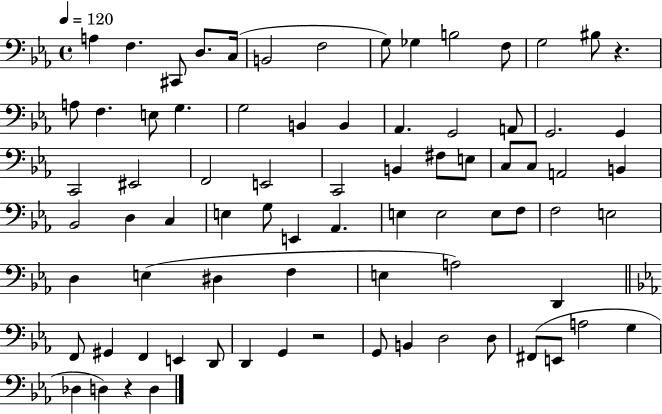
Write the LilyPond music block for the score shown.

{
  \clef bass
  \time 4/4
  \defaultTimeSignature
  \key ees \major
  \tempo 4 = 120
  a4 f4. cis,8 d8. c16( | b,2 f2 | g8) ges4 b2 f8 | g2 bis8 r4. | \break a8 f4. e8 g4. | g2 b,4 b,4 | aes,4. g,2 a,8 | g,2. g,4 | \break c,2 eis,2 | f,2 e,2 | c,2 b,4 fis8 e8 | c8 c8 a,2 b,4 | \break bes,2 d4 c4 | e4 g8 e,4 aes,4. | e4 e2 e8 f8 | f2 e2 | \break d4 e4( dis4 f4 | e4 a2) d,4 | \bar "||" \break \key ees \major f,8 gis,4 f,4 e,4 d,8 | d,4 g,4 r2 | g,8 b,4 d2 d8 | fis,8( e,8 a2 g4 | \break des4 d4) r4 d4 | \bar "|."
}